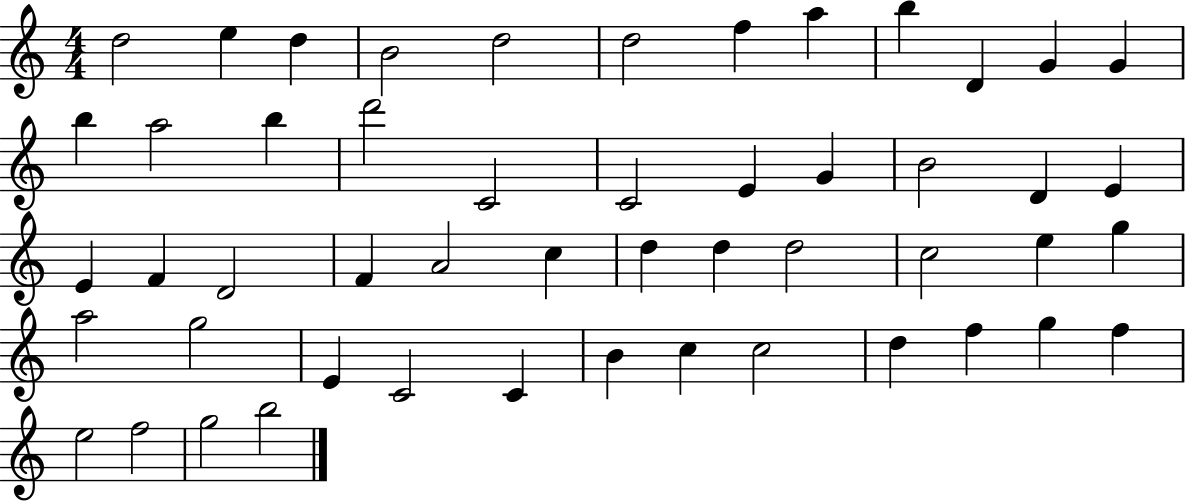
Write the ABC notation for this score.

X:1
T:
M:4/4
L:1/8
K:C
d4 e2 d2 | B4 d4 | d4 f2 a2 | b2 D2 G2 G2 |
b2 a4 b2 | d'4 C4 | C4 E2 G2 | B4 D2 E2 |
E2 F2 D4 | F2 A4 c2 | d2 d2 d4 | c4 e2 g2 |
a4 g4 | E2 C4 C2 | B2 c2 c4 | d2 f2 g2 f2 |
e4 f4 | g4 b4 |]